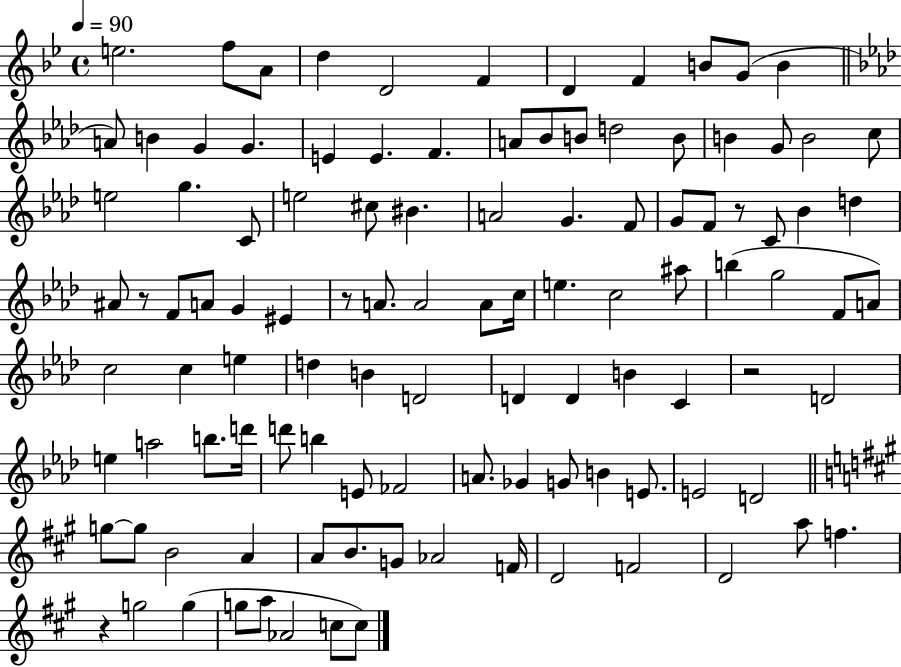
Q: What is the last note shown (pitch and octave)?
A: C5